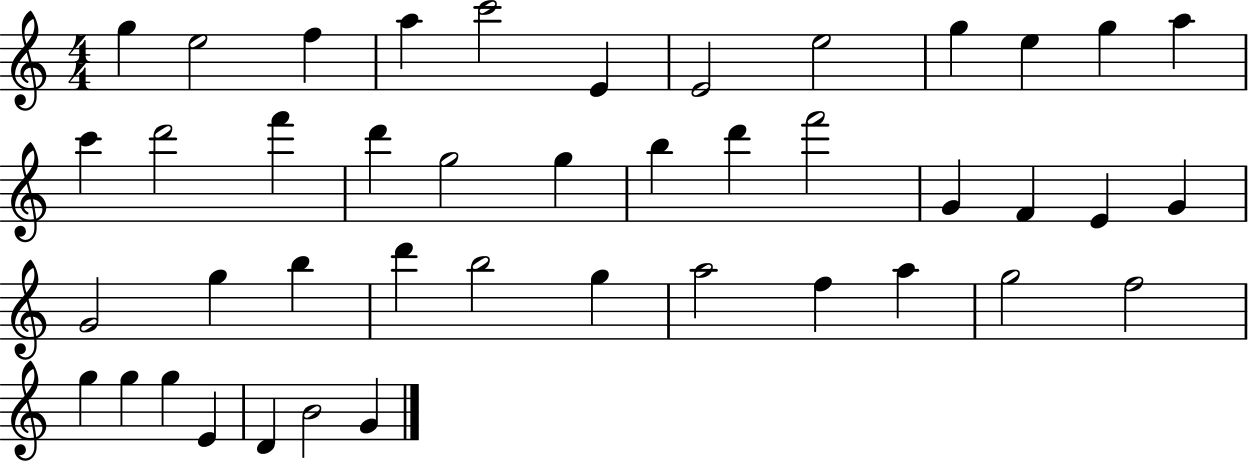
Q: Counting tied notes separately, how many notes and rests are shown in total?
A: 43